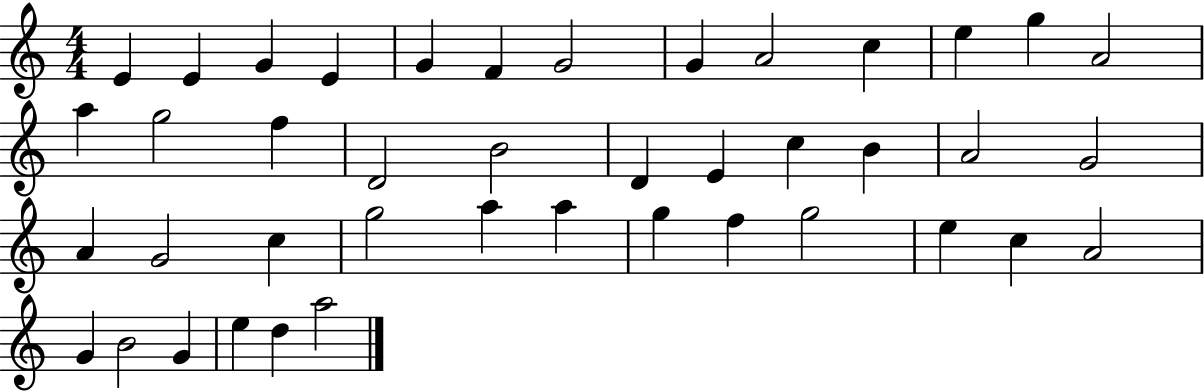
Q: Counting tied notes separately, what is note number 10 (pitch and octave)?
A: C5